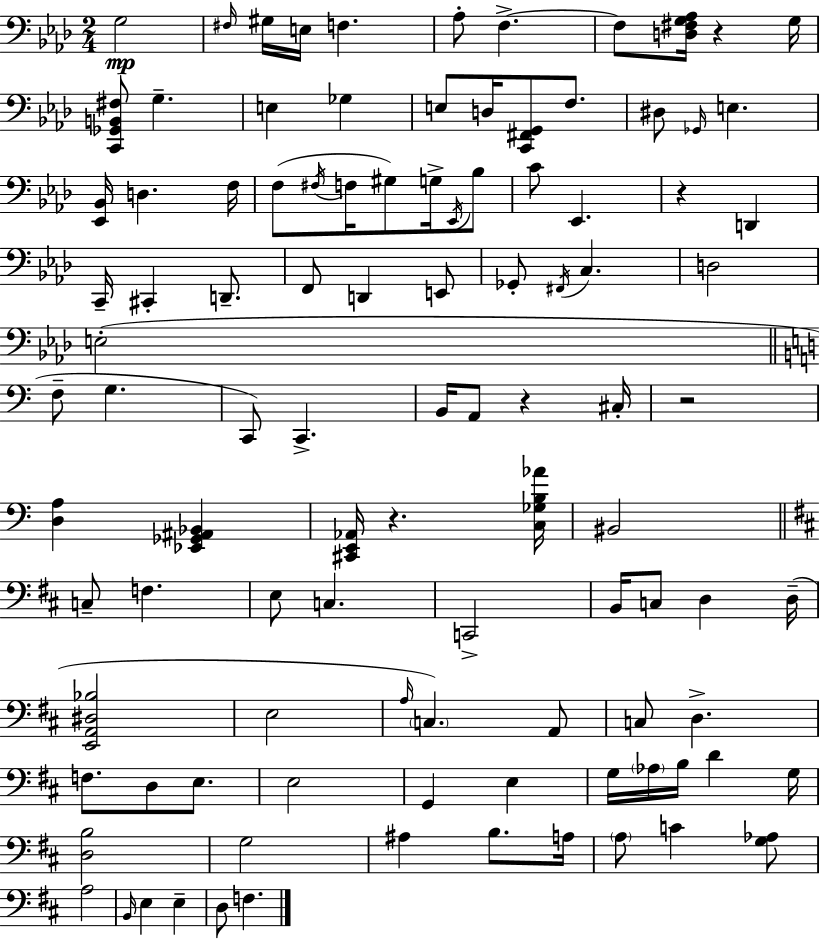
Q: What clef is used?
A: bass